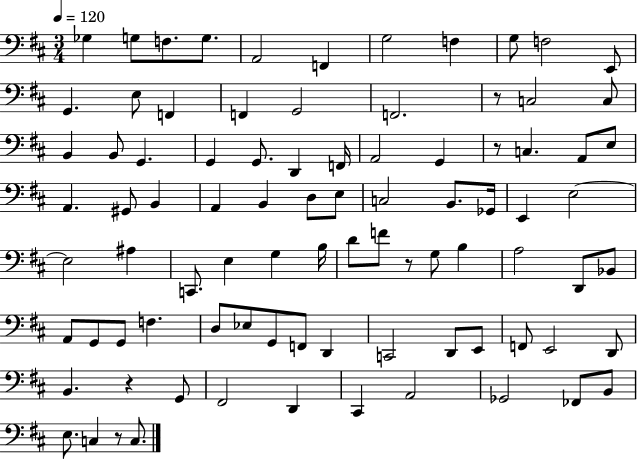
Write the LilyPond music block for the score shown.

{
  \clef bass
  \numericTimeSignature
  \time 3/4
  \key d \major
  \tempo 4 = 120
  ges4 g8 f8. g8. | a,2 f,4 | g2 f4 | g8 f2 e,8 | \break g,4. e8 f,4 | f,4 g,2 | f,2. | r8 c2 c8 | \break b,4 b,8 g,4. | g,4 g,8. d,4 f,16 | a,2 g,4 | r8 c4. a,8 e8 | \break a,4. gis,8 b,4 | a,4 b,4 d8 e8 | c2 b,8. ges,16 | e,4 e2~ | \break e2 ais4 | c,8. e4 g4 b16 | d'8 f'8 r8 g8 b4 | a2 d,8 bes,8 | \break a,8 g,8 g,8 f4. | d8 ees8 g,8 f,8 d,4 | c,2 d,8 e,8 | f,8 e,2 d,8 | \break b,4. r4 g,8 | fis,2 d,4 | cis,4 a,2 | ges,2 fes,8 b,8 | \break e8. c4 r8 c8. | \bar "|."
}